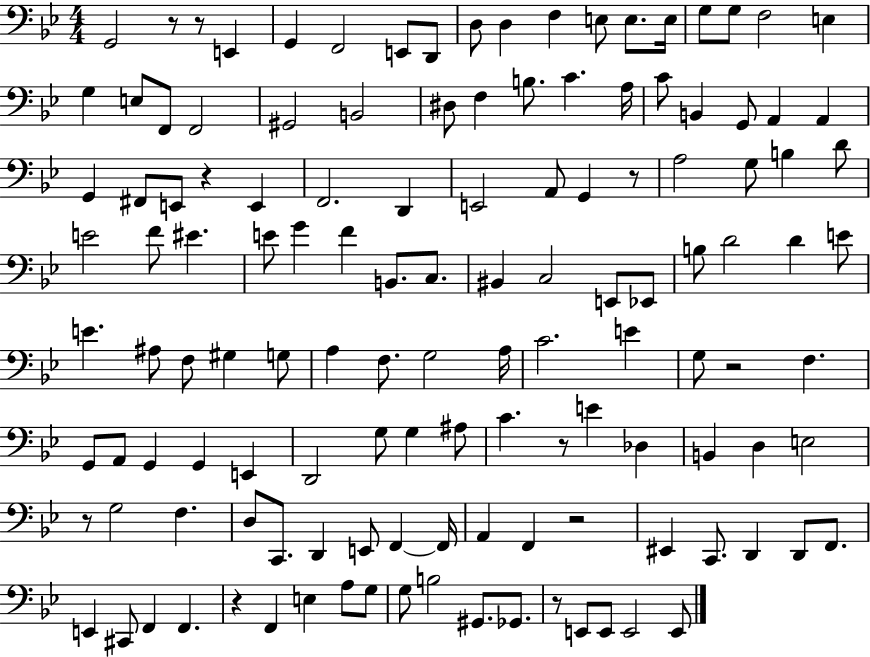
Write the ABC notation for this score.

X:1
T:
M:4/4
L:1/8
K:Bb clef=bass
G,,4 z z =E,,2 | G,,2 F,,4 =E,, D,, | D, D,2 F,2 =E, =E,3/2 =E,/2 | G, G, F,4 =E,2 |
G,2 =E, F,, F,,4 | ^G,,4 =B,,4 | ^D, F,2 =B,3/2 C3 A,/2 | C =B,,2 G,, A,,2 A,,2 |
G,,2 ^F,, =E,, z2 =E,,2 | F,,6 D,,2 | =E,,4 A,, G,,2 z | A,4 G, =B,2 D |
=E4 F ^E3 | =E G2 F2 =B,,3/2 C,3/2 | ^B,,2 C,4 =E,, _E,, | =B, D4 D2 =E |
=E3 ^A, F, ^G,2 =G, | A,2 F,3/2 G,4 A,/2 | C6 =E2 | G, z4 F,3 |
G,, A,, G,,2 G,,2 =E,,2 | D,,4 G, G,2 ^A, | C3 z =E2 _D,2 | =B,,2 D,2 =E,4 |
z G,4 F,3 | D, C,,3/2 D,,2 =E,, F,,2- F,,/2 | A,,2 F,,2 z4 | ^E,,2 C,,3/2 D,,2 D,, F,,3/2 |
=E,,2 ^C,, F,,2 F,,3 | z2 F,,2 =E,2 A, G, | G, =B,4 ^G,,3/2 _G,,3/2 | z =E,, =E,, =E,,4 =E,, |]